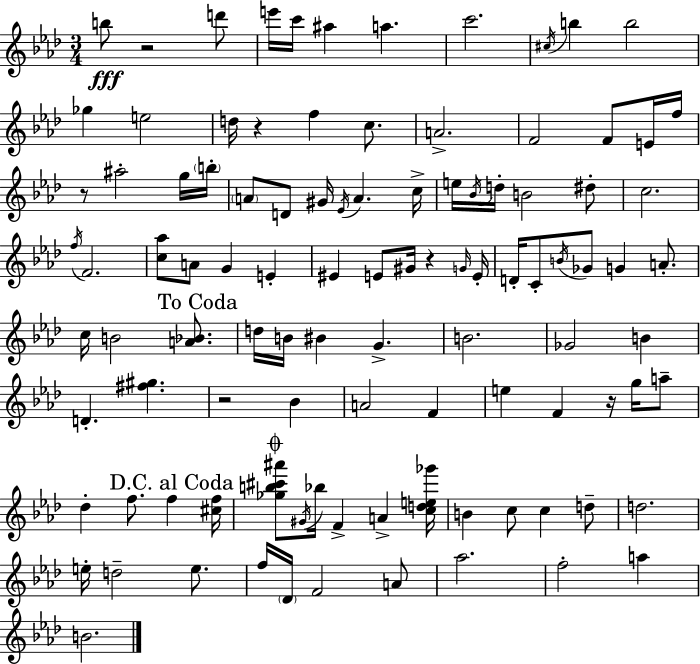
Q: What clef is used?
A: treble